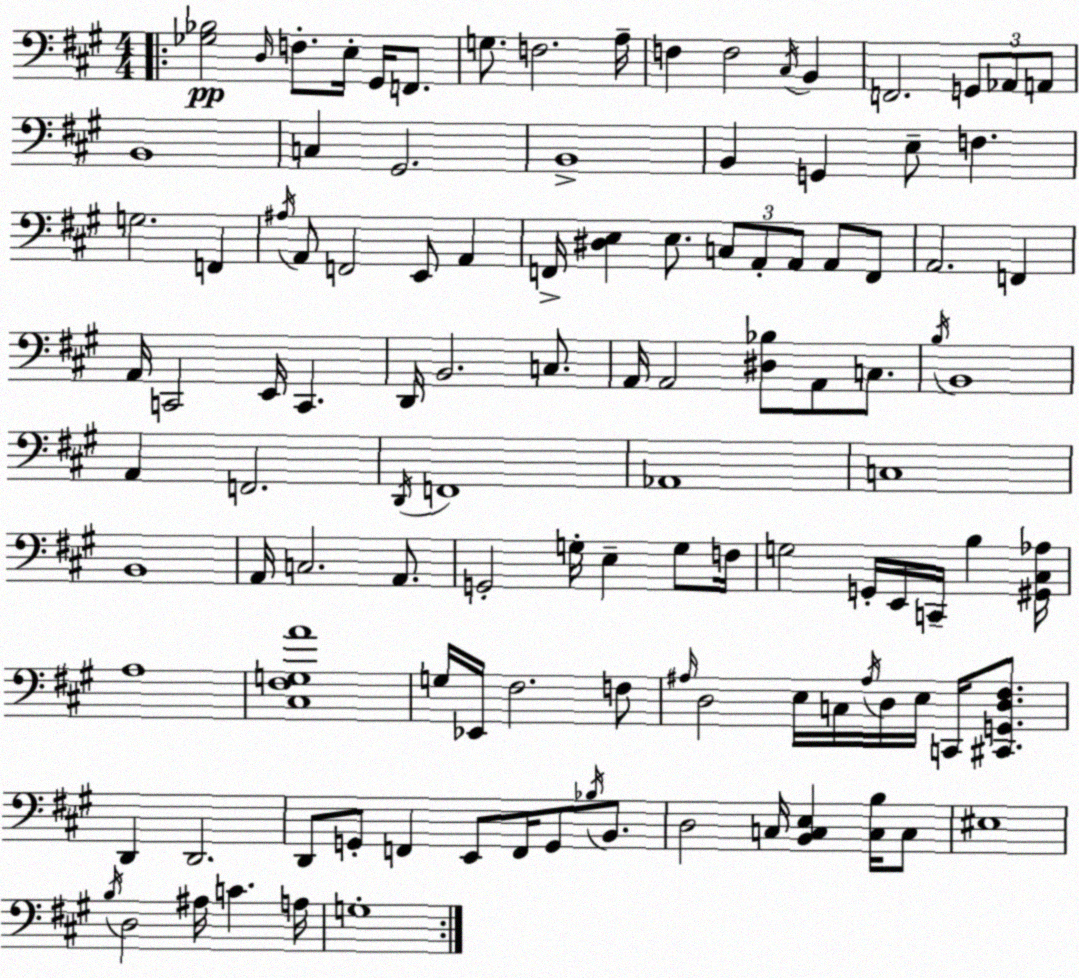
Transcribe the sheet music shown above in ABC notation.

X:1
T:
M:4/4
L:1/8
K:A clef=bass
|: !pp![_G,_B,]4 {D,/2} .=F,3/2 .E,/2 ^G,,/2 =F,,3/2 | =G,3/2 =F,6 !tenuto!A,/2 | =F,2 =F,4 {/C,/2} B,,2 | =F,,6 (3=G,, _A,, =A,, |
B,,8 | =C,2 G,,6 | !accent!B,,8 | B,,2 =G,,2 !tenuto!E, =F,3 |
=G,6 =F,,2 | {/^A,/2} =A,, =F,,4 E,, =A,,2 | !accent!=F,,/2 [^D,E,]2 E,3/2 (3=C, .A,, A,, A,, =F,, | A,,6 =F,,2 |
A,,/2 =C,,4 E,,/2 =C,,3 | D,,/2 B,,6 =C,3/2 | A,,/2 A,,4 [^D,_B,] A,, =C,3/2 | {/B,/2} B,,8 |
A,,2 =F,,6 | {/D,,/2} =F,,8 | _A,,8 | =C,8 |
B,,8 | A,,/2 =C,6 A,,3/2 | .=G,,4 .=G,/2 !tenuto!E,2 =G, =F,/2 | =G,4 .=G,,/2 E,,/2 !tenuto!=C,,/2 B,2 [^G,,^C,_A,]/2 |
A,8 | [C,F,=G,A]8 | =G,/2 _E,,/2 F,6 =F, | {^A,/2} D,4 E,/2 =C,/2 {/^A,/2} D,/2 E,/2 =C,,/2 [^C,,=G,,D,F,]3/2 |
D,,2 D,,6 | D,, .=G,, =F,,2 E,, =F,,/2 =G,, {/_B,/2} =B,,3/2 | D,4 =C,/2 [B,,=C,E,]2 [=C,B,]/2 =C, | ^E,8 |
{/B,/2} D,4 ^A,/2 =C3 =A,/2 | .=G,8 :|